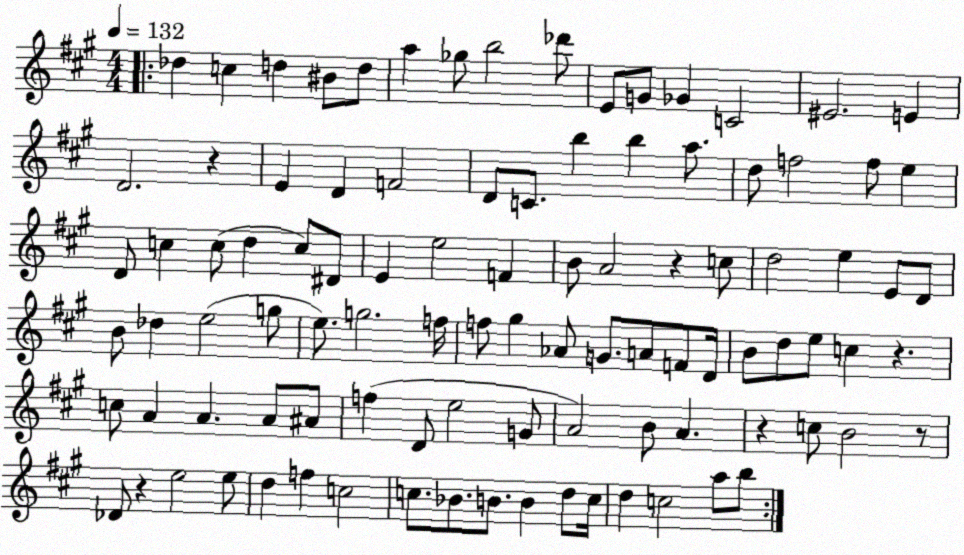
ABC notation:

X:1
T:
M:4/4
L:1/8
Q:1/4=132
K:A
|: _d2 =c2 =d2 ^B =d | a2 _g b4 _d' | E =G _G2 =C4 | ^E6 =E2 |
D6 z2 | E2 D2 =F4 | D =C3/2 b2 b2 a3/2 | d =f4 =f e2 |
D =c2 (=c d2 =c) ^D | E2 e4 =F2 | B A4 z2 =c | d4 e2 E D |
B _d2 (e4 =g | e3/2) =g6 =f/2 | =f g2 _A =G3/2 =A =F D/2 | B d e =c2 z3 |
=c A2 A3 A ^A | (=f2 D e4 =G | A4) B A3 | z2 =c B4 z |
_D z2 e4 e | d2 =f2 =c4 | =c3/2 _B3/2 =B3/2 =B2 d =c/2 | d2 =c4 a b :|